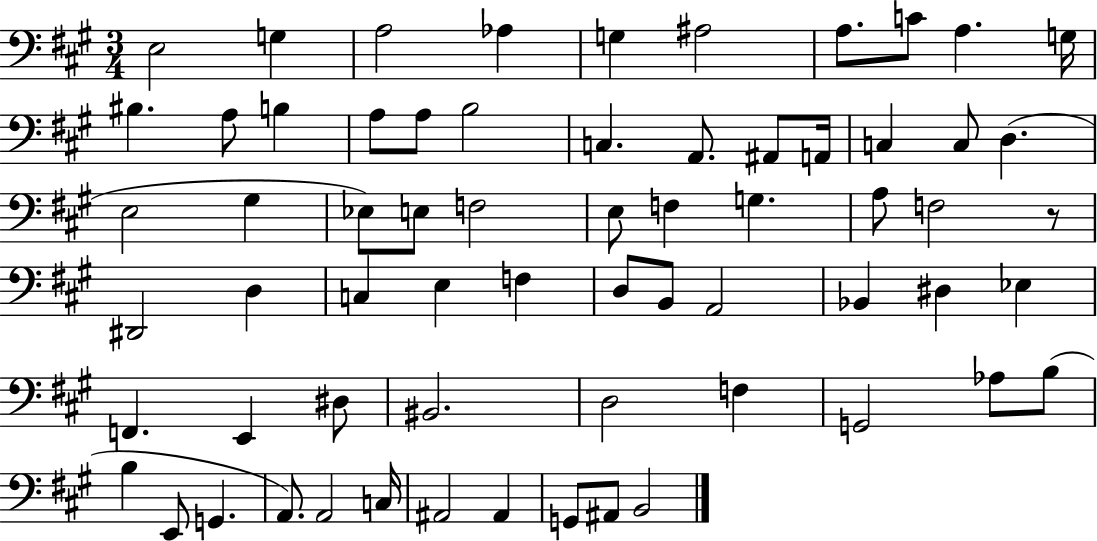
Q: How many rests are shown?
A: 1